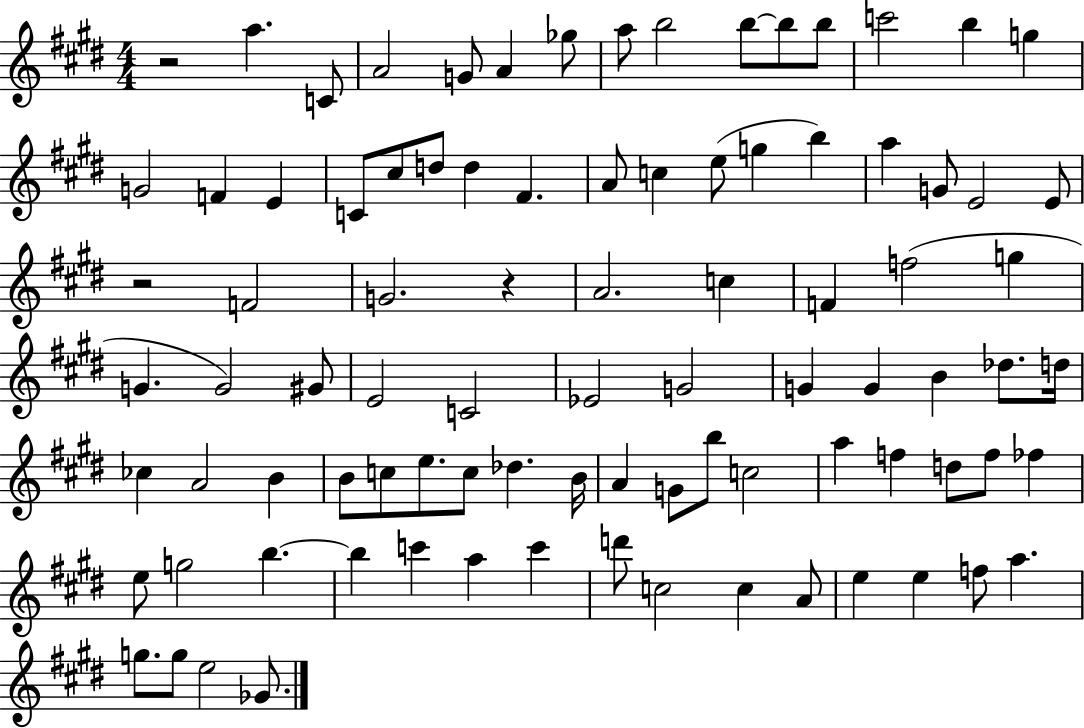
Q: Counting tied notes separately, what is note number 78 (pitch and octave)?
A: C5